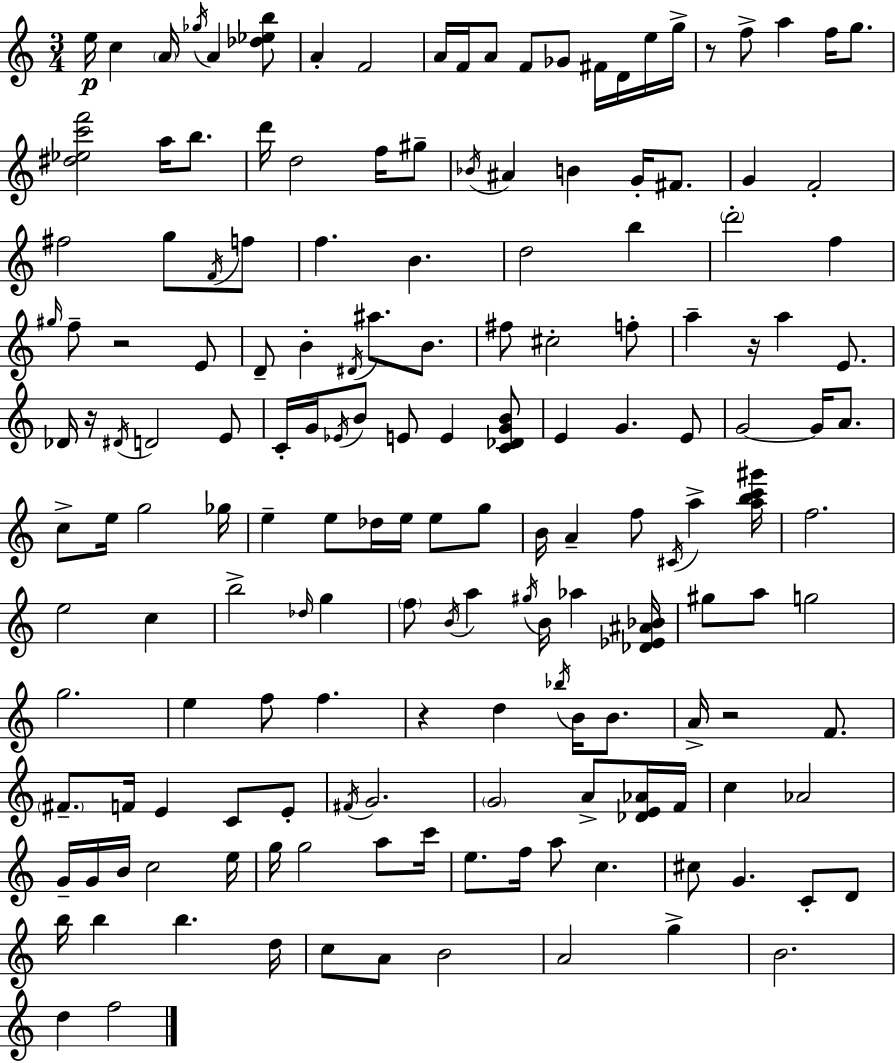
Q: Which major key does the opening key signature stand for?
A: C major